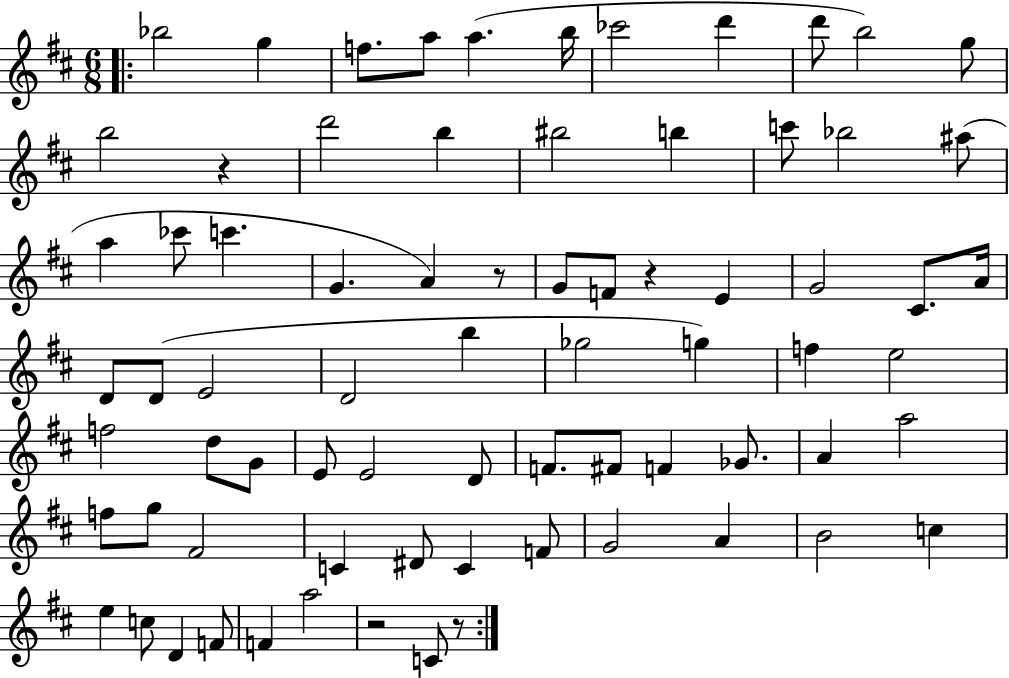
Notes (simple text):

Bb5/h G5/q F5/e. A5/e A5/q. B5/s Cb6/h D6/q D6/e B5/h G5/e B5/h R/q D6/h B5/q B#5/h B5/q C6/e Bb5/h A#5/e A5/q Cb6/e C6/q. G4/q. A4/q R/e G4/e F4/e R/q E4/q G4/h C#4/e. A4/s D4/e D4/e E4/h D4/h B5/q Gb5/h G5/q F5/q E5/h F5/h D5/e G4/e E4/e E4/h D4/e F4/e. F#4/e F4/q Gb4/e. A4/q A5/h F5/e G5/e F#4/h C4/q D#4/e C4/q F4/e G4/h A4/q B4/h C5/q E5/q C5/e D4/q F4/e F4/q A5/h R/h C4/e R/e